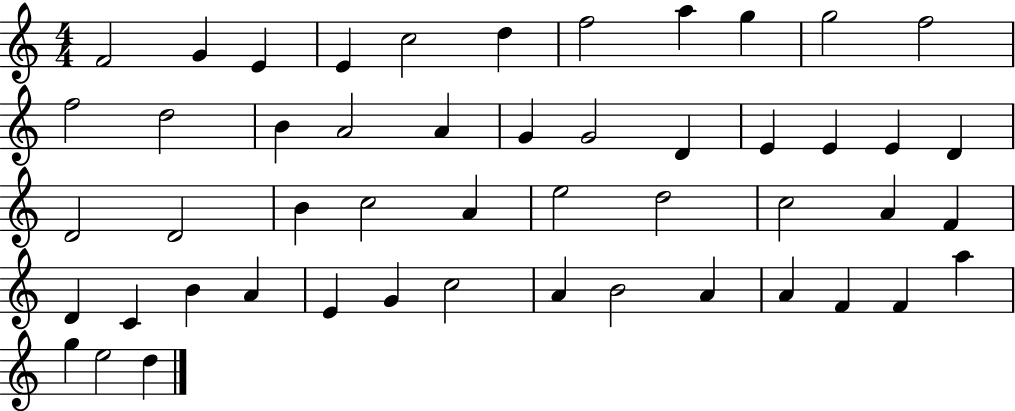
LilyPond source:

{
  \clef treble
  \numericTimeSignature
  \time 4/4
  \key c \major
  f'2 g'4 e'4 | e'4 c''2 d''4 | f''2 a''4 g''4 | g''2 f''2 | \break f''2 d''2 | b'4 a'2 a'4 | g'4 g'2 d'4 | e'4 e'4 e'4 d'4 | \break d'2 d'2 | b'4 c''2 a'4 | e''2 d''2 | c''2 a'4 f'4 | \break d'4 c'4 b'4 a'4 | e'4 g'4 c''2 | a'4 b'2 a'4 | a'4 f'4 f'4 a''4 | \break g''4 e''2 d''4 | \bar "|."
}